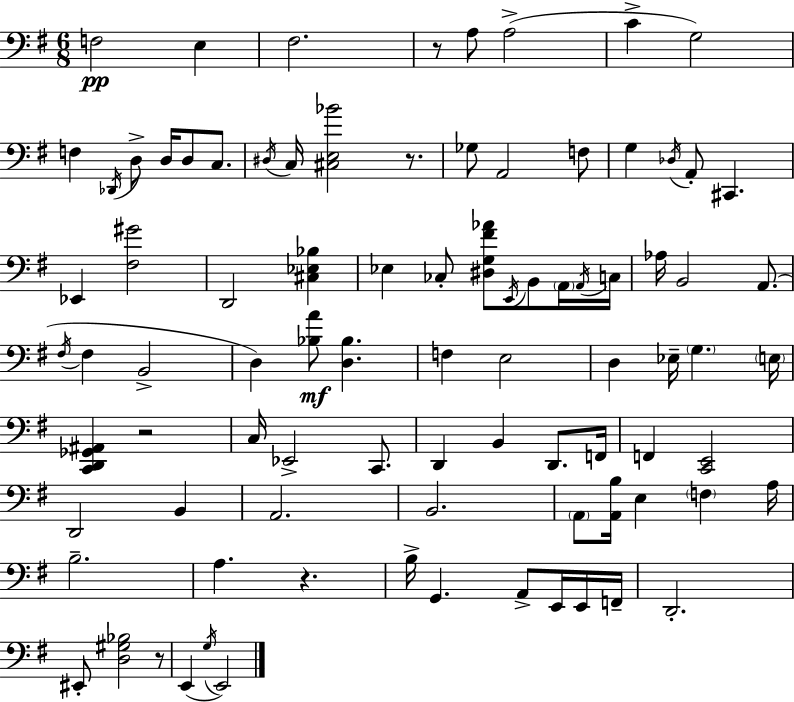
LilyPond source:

{
  \clef bass
  \numericTimeSignature
  \time 6/8
  \key e \minor
  f2\pp e4 | fis2. | r8 a8 a2->( | c'4-> g2) | \break f4 \acciaccatura { des,16 } d8-> d16 d8 c8. | \acciaccatura { dis16 } c16 <cis e bes'>2 r8. | ges8 a,2 f8 | g4 \acciaccatura { des16 } a,8-. cis,4. | \break ees,4 <fis gis'>2 | d,2 <cis ees bes>4 | ees4 ces8-. <dis g fis' aes'>8 \acciaccatura { e,16 } b,8 \parenthesize a,16 \acciaccatura { a,16 } c16 | aes16 b,2 a,8.( | \break \acciaccatura { fis16 } fis4 b,2-> | d4) <bes a'>8\mf <d bes>4. | f4 e2 | d4 ees16-- \parenthesize g4. \parenthesize e16 | \break <c, d, ges, ais,>4 r2 | c16 ees,2-> c,8. | d,4 b,4 d,8. f,16 | f,4 <c, e,>2 | \break d,2 b,4 | a,2. | b,2. | \parenthesize a,8 <a, b>16 e4 \parenthesize f4 a16 | \break b2.-- | a4. r4. | b16-> g,4. a,8-> e,16 e,16 f,16-- | d,2.-. | \break eis,8-. <d gis bes>2 r8 | e,4( \acciaccatura { g16 } e,2) | \bar "|."
}